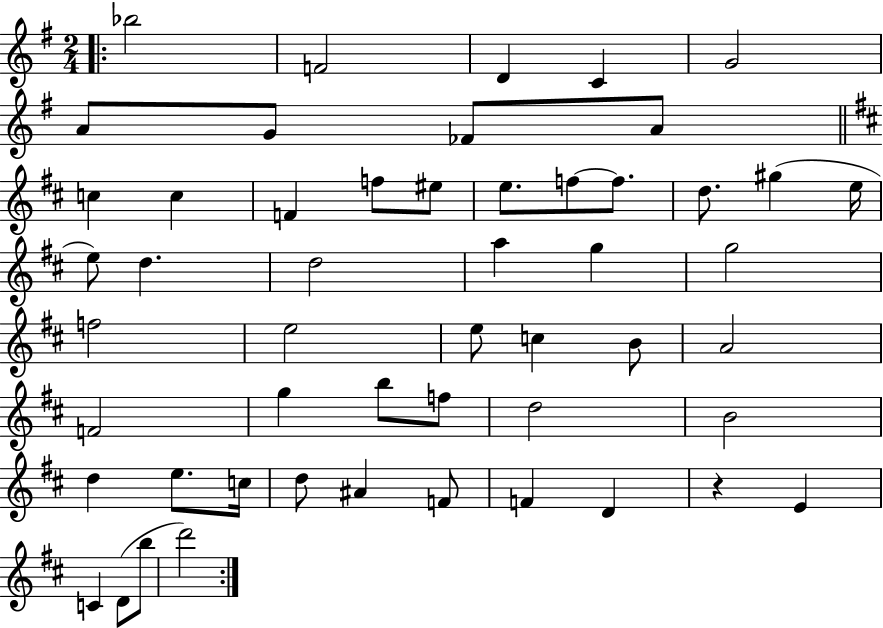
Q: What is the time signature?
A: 2/4